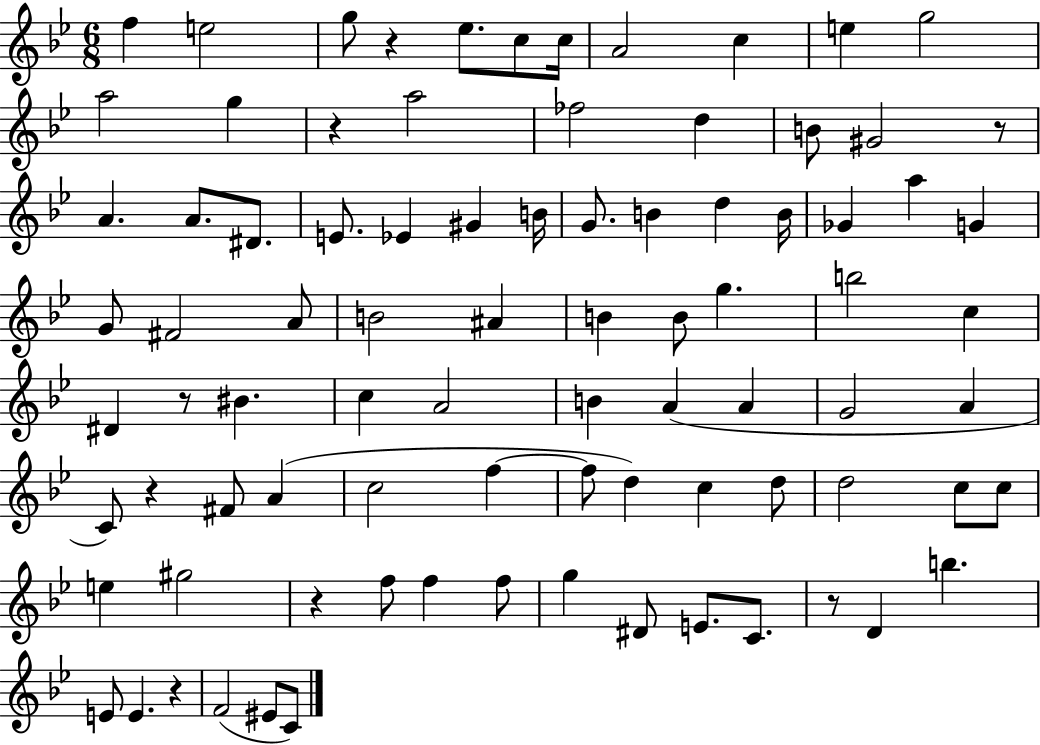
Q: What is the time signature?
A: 6/8